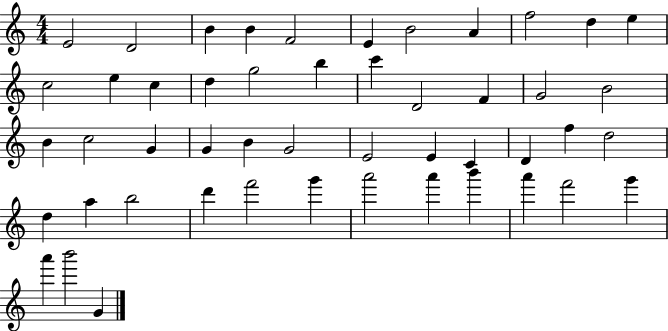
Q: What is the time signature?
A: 4/4